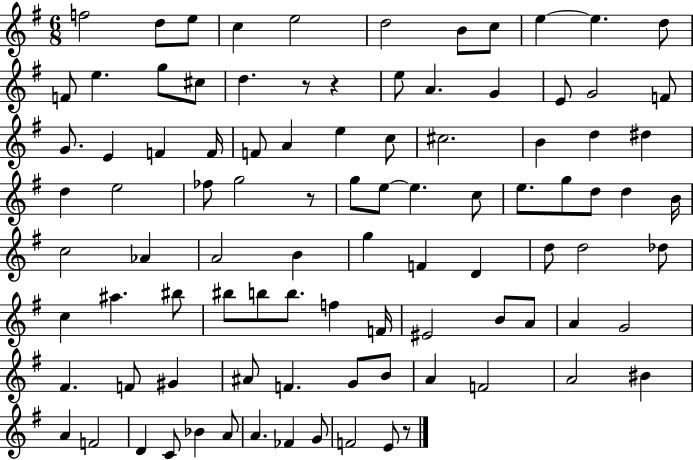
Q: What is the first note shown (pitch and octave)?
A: F5